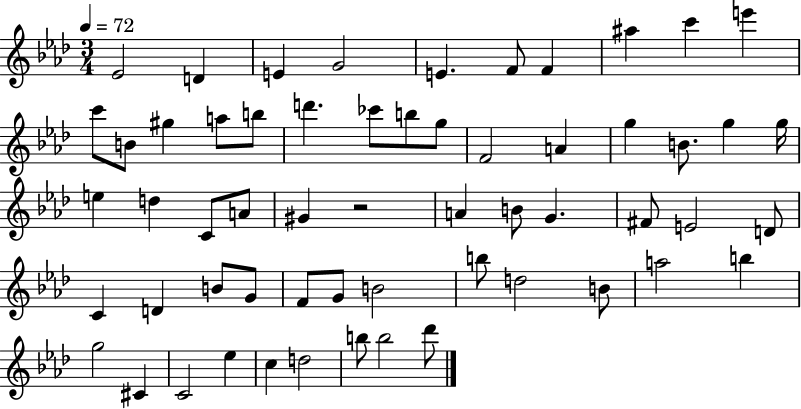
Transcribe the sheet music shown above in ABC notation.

X:1
T:
M:3/4
L:1/8
Q:1/4=72
K:Ab
E4 =D2 | =E2 G4 | =E3 F F2 | ^a2 c'2 =e'2 |
c' =B ^g2 =a =b | =d'3 _c' =b g | F4 =A2 | g2 =B3/2 g2 g/2 |
=e2 =d2 C =A | ^G2 z4 | =A2 =B G3 | ^F =E4 =D |
C2 =D2 =B G | F G =B4 | =b =d4 =B | =a4 =b2 |
g4 ^C2 | C4 e2 | c2 =d4 | =b =b4 d' |]